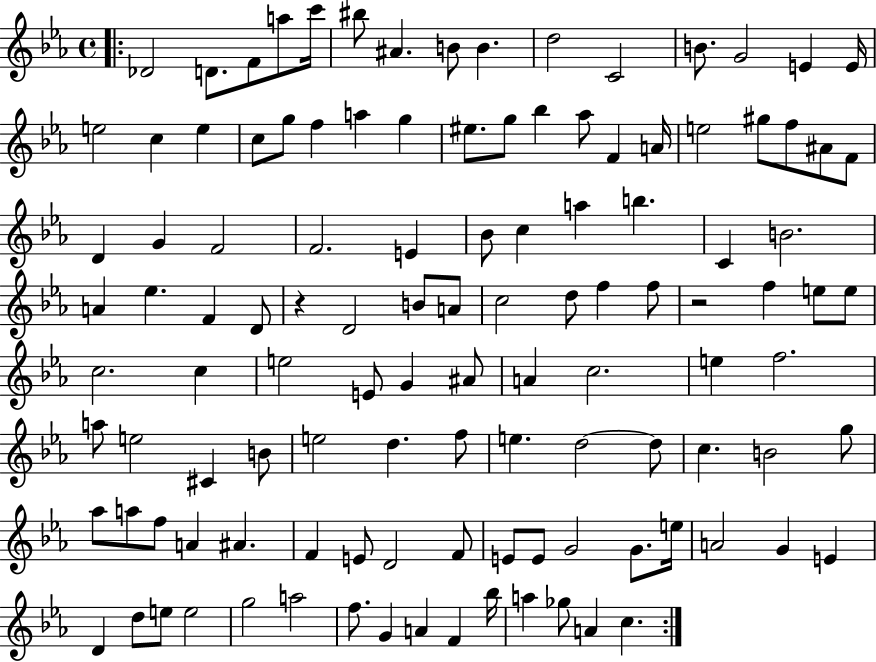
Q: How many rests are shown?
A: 2